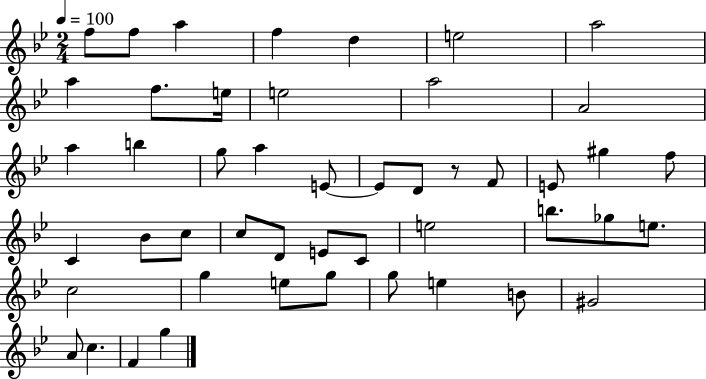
{
  \clef treble
  \numericTimeSignature
  \time 2/4
  \key bes \major
  \tempo 4 = 100
  f''8 f''8 a''4 | f''4 d''4 | e''2 | a''2 | \break a''4 f''8. e''16 | e''2 | a''2 | a'2 | \break a''4 b''4 | g''8 a''4 e'8~ | e'8 d'8 r8 f'8 | e'8 gis''4 f''8 | \break c'4 bes'8 c''8 | c''8 d'8 e'8 c'8 | e''2 | b''8. ges''8 e''8. | \break c''2 | g''4 e''8 g''8 | g''8 e''4 b'8 | gis'2 | \break a'8 c''4. | f'4 g''4 | \bar "|."
}